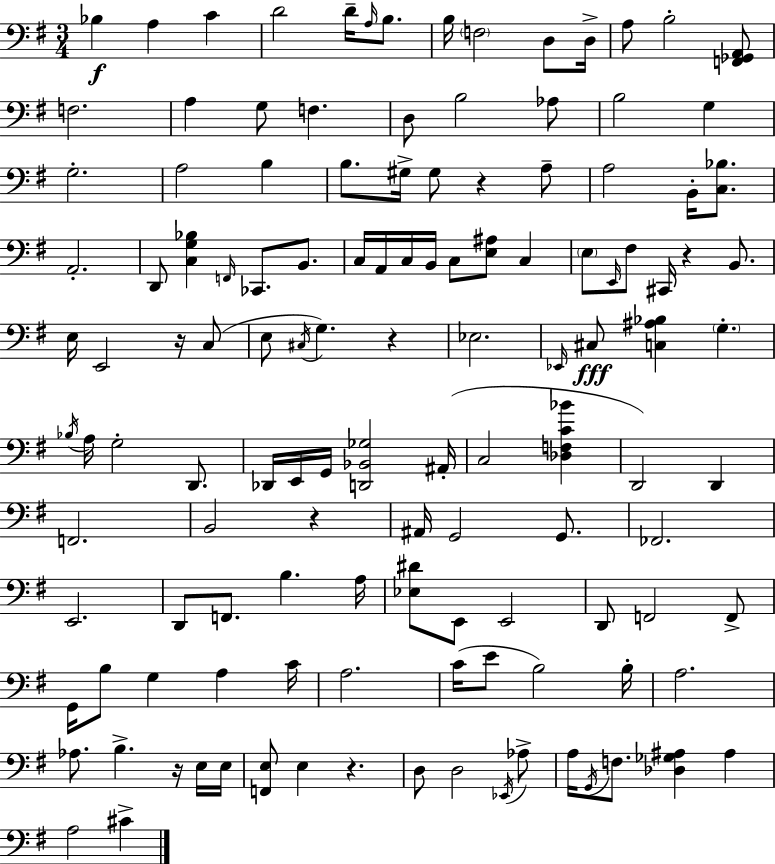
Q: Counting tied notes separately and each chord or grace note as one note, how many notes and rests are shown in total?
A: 127